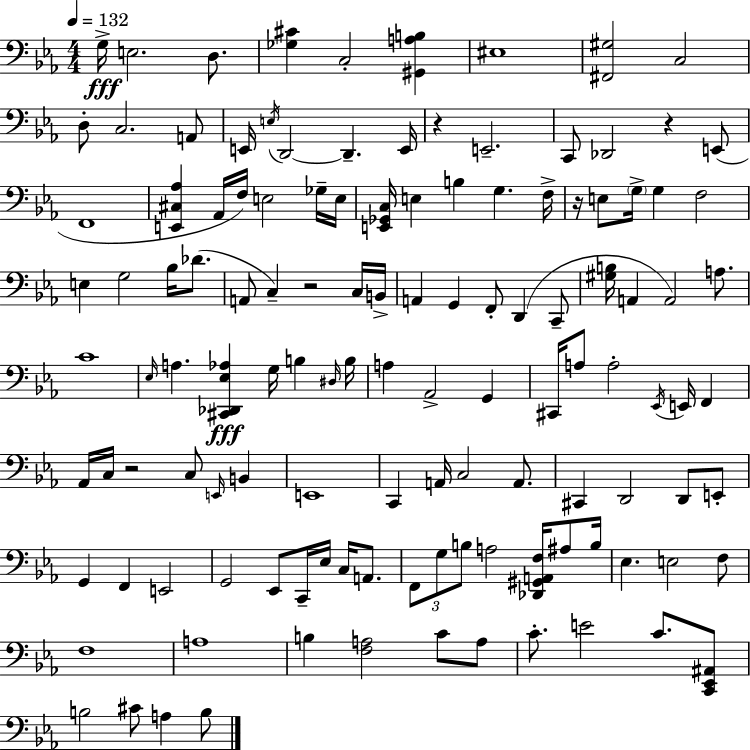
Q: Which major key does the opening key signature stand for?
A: Eb major